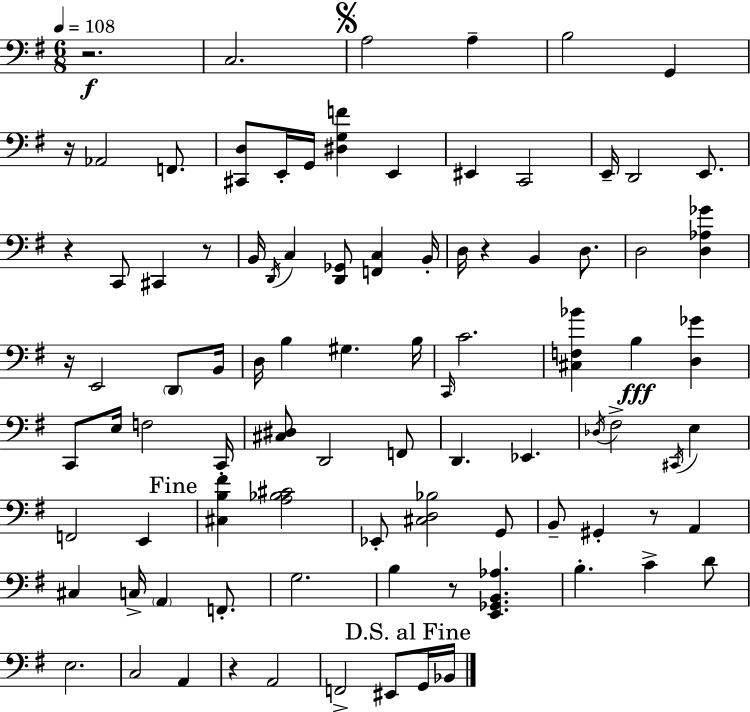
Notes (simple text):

R/h. C3/h. A3/h A3/q B3/h G2/q R/s Ab2/h F2/e. [C#2,D3]/e E2/s G2/s [D#3,G3,F4]/q E2/q E#2/q C2/h E2/s D2/h E2/e. R/q C2/e C#2/q R/e B2/s {D2/s} C3/q [D2,Gb2]/e [F2,C3]/q B2/s D3/s R/q B2/q D3/e. D3/h [D3,Ab3,Gb4]/q R/s E2/h D2/e B2/s D3/s B3/q G#3/q. B3/s {C2/s} C4/h. [C#3,F3,Bb4]/q B3/q [D3,Gb4]/q C2/e E3/s F3/h C2/s [C#3,D#3]/e D2/h F2/e D2/q. Eb2/q. {Db3/s} F#3/h {C#2/s} E3/q F2/h E2/q [C#3,B3,F#4]/q [A3,Bb3,C#4]/h Eb2/e [C#3,D3,Bb3]/h G2/e B2/e G#2/q R/e A2/q C#3/q C3/s A2/q F2/e. G3/h. B3/q R/e [E2,Gb2,B2,Ab3]/q. B3/q. C4/q D4/e E3/h. C3/h A2/q R/q A2/h F2/h E#2/e G2/s Bb2/s